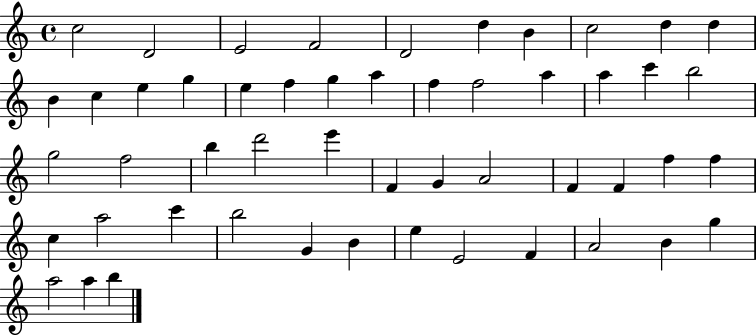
{
  \clef treble
  \time 4/4
  \defaultTimeSignature
  \key c \major
  c''2 d'2 | e'2 f'2 | d'2 d''4 b'4 | c''2 d''4 d''4 | \break b'4 c''4 e''4 g''4 | e''4 f''4 g''4 a''4 | f''4 f''2 a''4 | a''4 c'''4 b''2 | \break g''2 f''2 | b''4 d'''2 e'''4 | f'4 g'4 a'2 | f'4 f'4 f''4 f''4 | \break c''4 a''2 c'''4 | b''2 g'4 b'4 | e''4 e'2 f'4 | a'2 b'4 g''4 | \break a''2 a''4 b''4 | \bar "|."
}